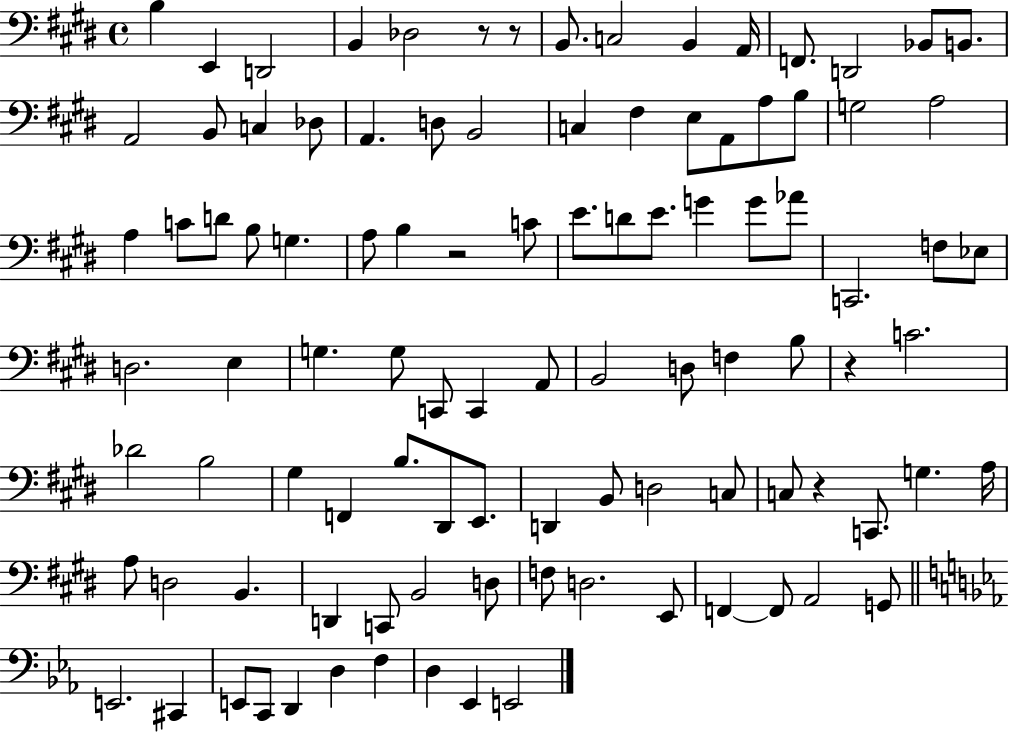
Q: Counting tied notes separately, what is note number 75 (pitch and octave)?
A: B2